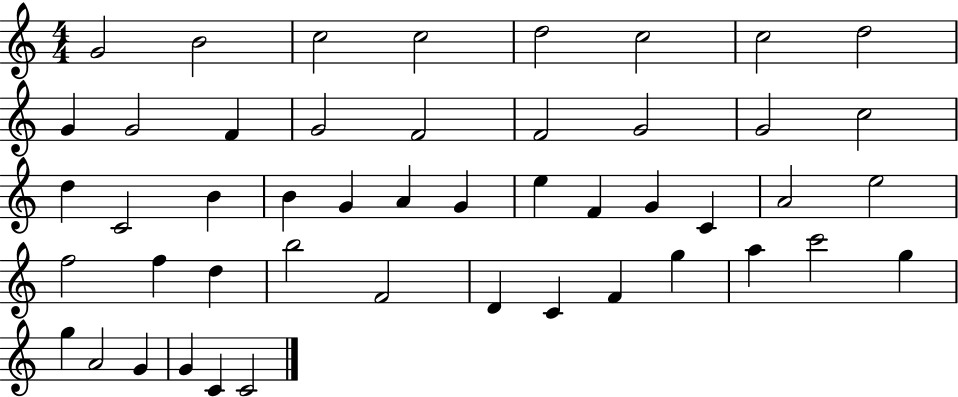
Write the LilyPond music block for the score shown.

{
  \clef treble
  \numericTimeSignature
  \time 4/4
  \key c \major
  g'2 b'2 | c''2 c''2 | d''2 c''2 | c''2 d''2 | \break g'4 g'2 f'4 | g'2 f'2 | f'2 g'2 | g'2 c''2 | \break d''4 c'2 b'4 | b'4 g'4 a'4 g'4 | e''4 f'4 g'4 c'4 | a'2 e''2 | \break f''2 f''4 d''4 | b''2 f'2 | d'4 c'4 f'4 g''4 | a''4 c'''2 g''4 | \break g''4 a'2 g'4 | g'4 c'4 c'2 | \bar "|."
}